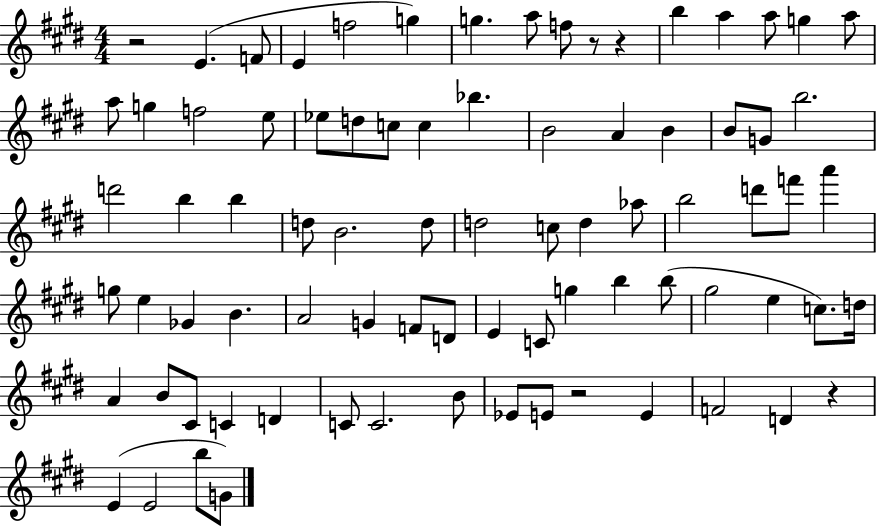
R/h E4/q. F4/e E4/q F5/h G5/q G5/q. A5/e F5/e R/e R/q B5/q A5/q A5/e G5/q A5/e A5/e G5/q F5/h E5/e Eb5/e D5/e C5/e C5/q Bb5/q. B4/h A4/q B4/q B4/e G4/e B5/h. D6/h B5/q B5/q D5/e B4/h. D5/e D5/h C5/e D5/q Ab5/e B5/h D6/e F6/e A6/q G5/e E5/q Gb4/q B4/q. A4/h G4/q F4/e D4/e E4/q C4/e G5/q B5/q B5/e G#5/h E5/q C5/e. D5/s A4/q B4/e C#4/e C4/q D4/q C4/e C4/h. B4/e Eb4/e E4/e R/h E4/q F4/h D4/q R/q E4/q E4/h B5/e G4/e